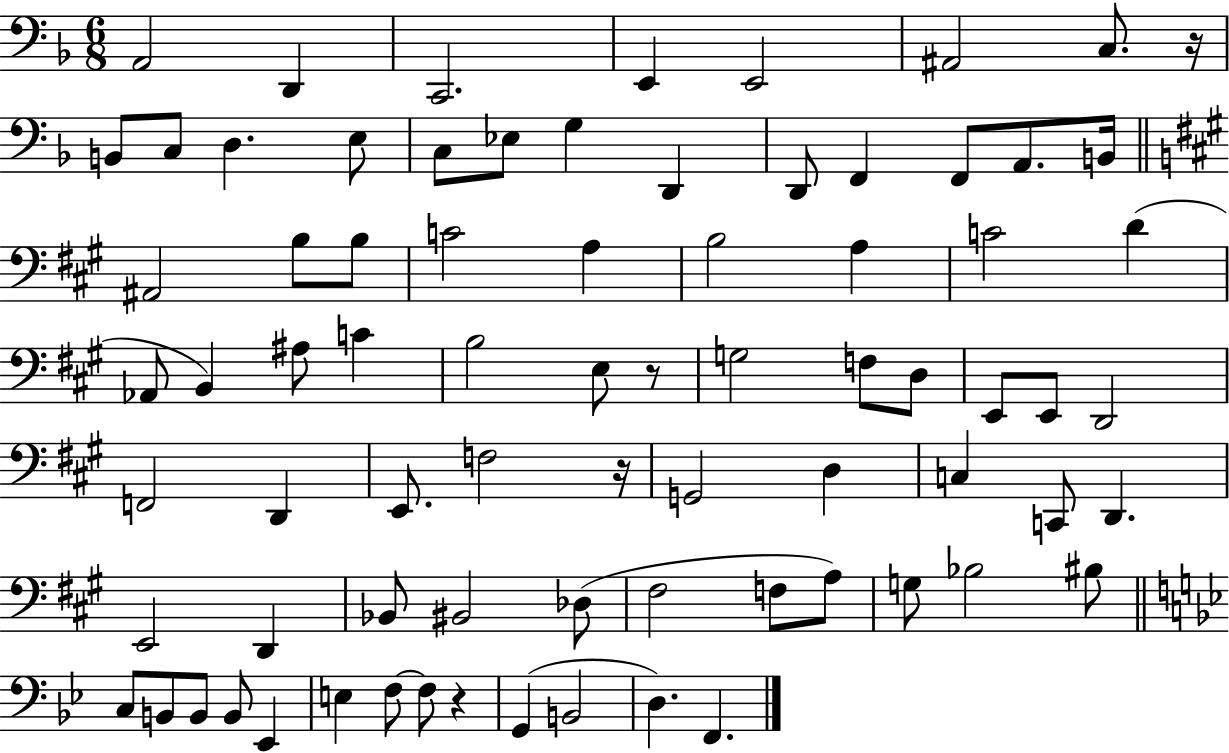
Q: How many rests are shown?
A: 4